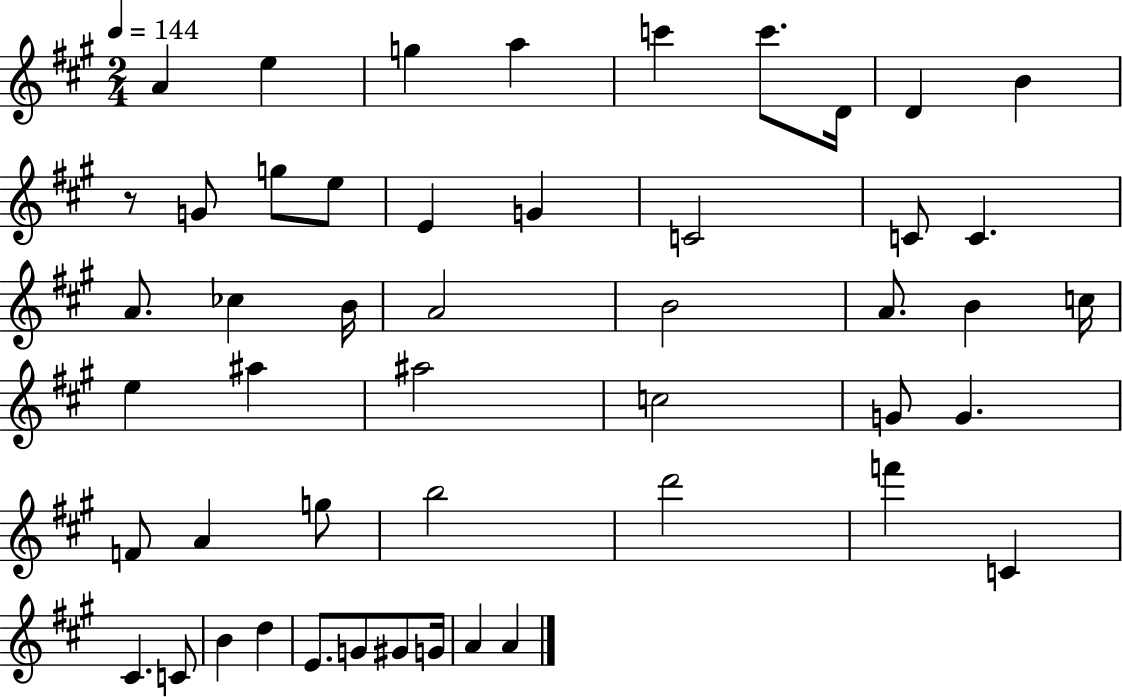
{
  \clef treble
  \numericTimeSignature
  \time 2/4
  \key a \major
  \tempo 4 = 144
  a'4 e''4 | g''4 a''4 | c'''4 c'''8. d'16 | d'4 b'4 | \break r8 g'8 g''8 e''8 | e'4 g'4 | c'2 | c'8 c'4. | \break a'8. ces''4 b'16 | a'2 | b'2 | a'8. b'4 c''16 | \break e''4 ais''4 | ais''2 | c''2 | g'8 g'4. | \break f'8 a'4 g''8 | b''2 | d'''2 | f'''4 c'4 | \break cis'4. c'8 | b'4 d''4 | e'8. g'8 gis'8 g'16 | a'4 a'4 | \break \bar "|."
}